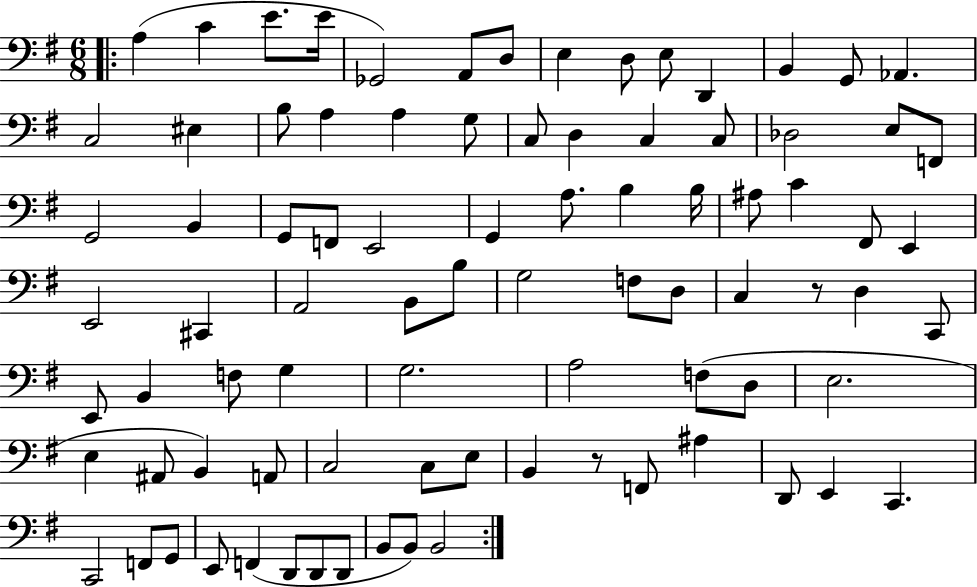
X:1
T:
M:6/8
L:1/8
K:G clef=bass
|: (A,2 C2 E3/2 E/2 | _G,,4) A,, D, | E,2 D, E, D,,2 | B,,2 G,, _A,,3 |
C,4 ^E,2 | B, A,2 A,2 G, | C, D,2 C,2 C, | _D,4 E, =F,, |
G,,4 B,,2 | G,, =F,, E,,4 | G,,2 A,3/2 B,2 B,/2 | ^A, C2 F,, E,,2 |
E,,4 ^C,,2 | A,,4 B,, B, | G,4 =F, D, | C,2 z D,2 C,, |
E,, B,,2 =F, G,2 | G,6 | A,4 (=F, D, | E,6 |
E,2 ^A,, B,,2) =A,, | C,4 C, E, | B,,2 z =F,, ^A,2 | D,, E,,2 C,,3 |
C,,4 =F,, G,, | E,, (=F,,2 D,, D,, D,, | B,, B,,) B,,4 :|